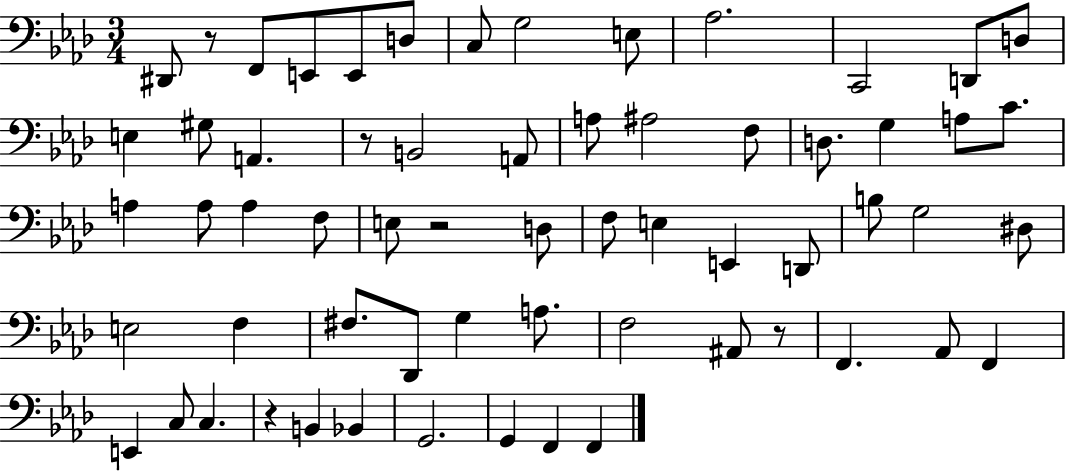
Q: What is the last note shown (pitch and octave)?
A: F2